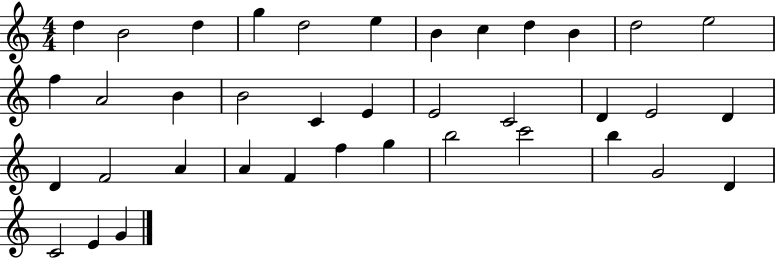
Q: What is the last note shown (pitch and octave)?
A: G4